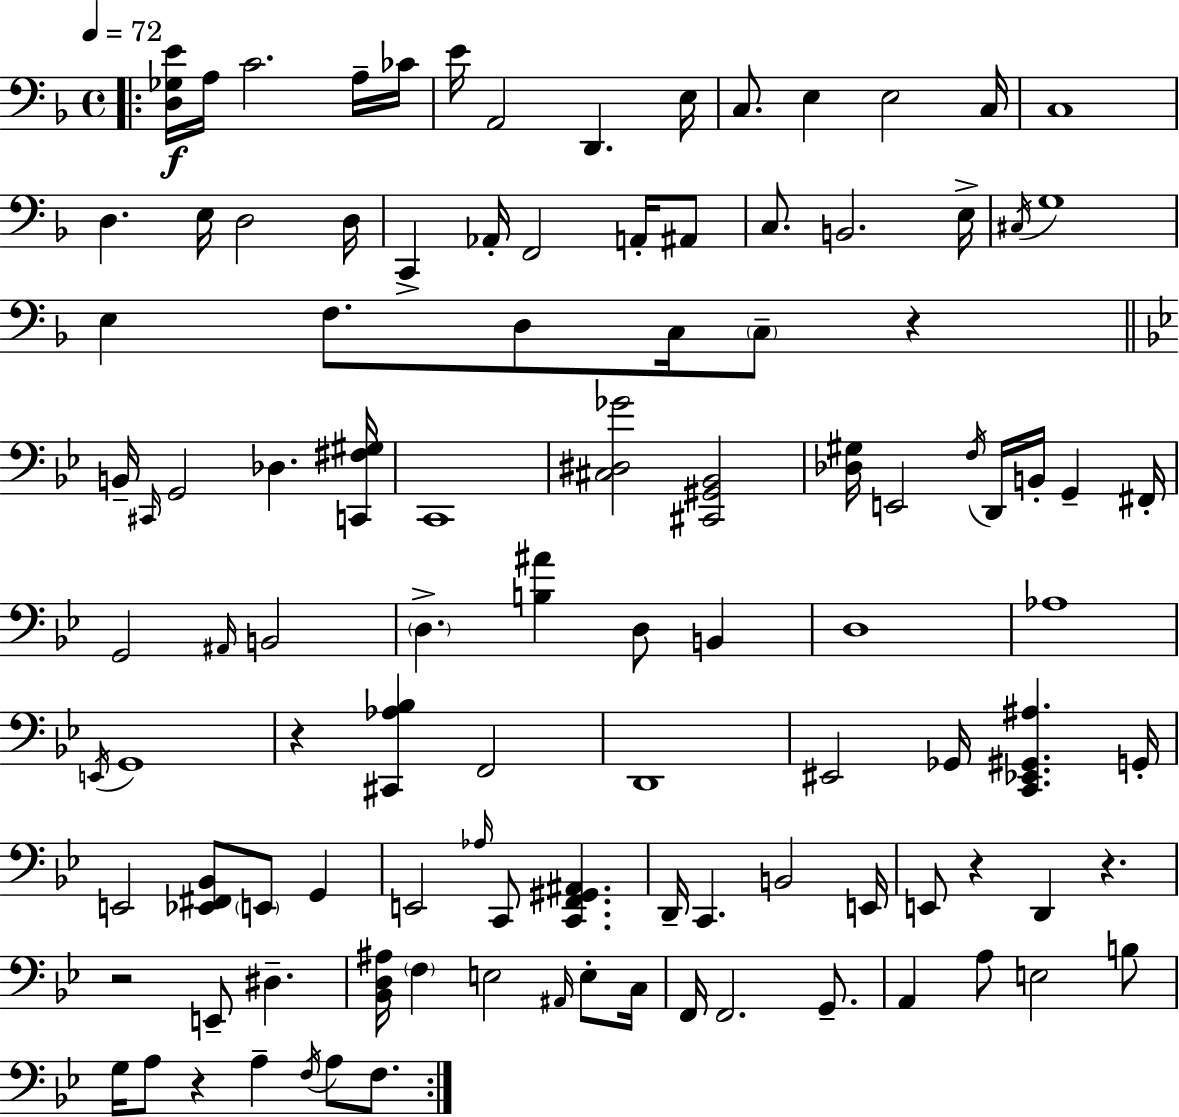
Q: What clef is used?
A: bass